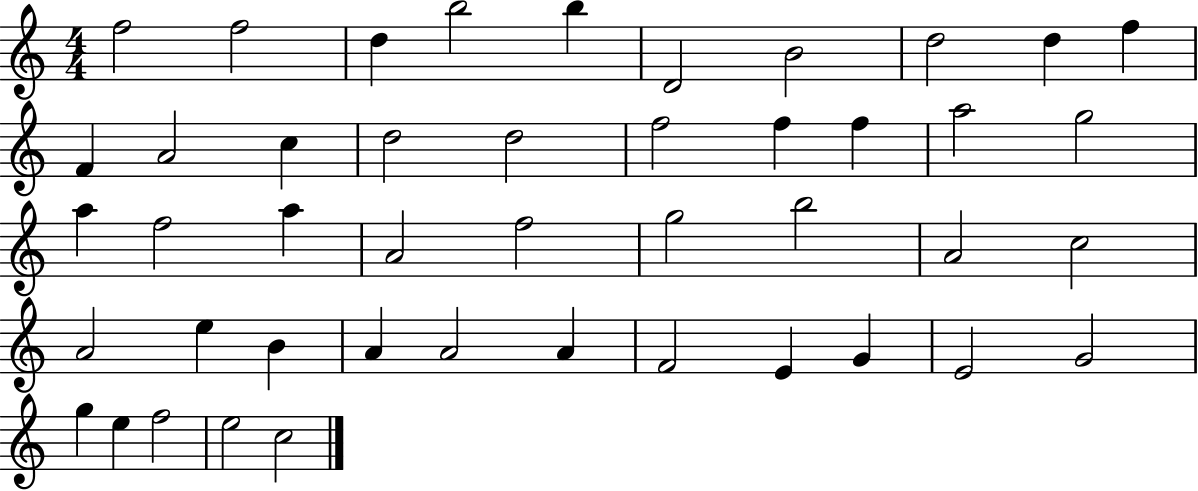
{
  \clef treble
  \numericTimeSignature
  \time 4/4
  \key c \major
  f''2 f''2 | d''4 b''2 b''4 | d'2 b'2 | d''2 d''4 f''4 | \break f'4 a'2 c''4 | d''2 d''2 | f''2 f''4 f''4 | a''2 g''2 | \break a''4 f''2 a''4 | a'2 f''2 | g''2 b''2 | a'2 c''2 | \break a'2 e''4 b'4 | a'4 a'2 a'4 | f'2 e'4 g'4 | e'2 g'2 | \break g''4 e''4 f''2 | e''2 c''2 | \bar "|."
}